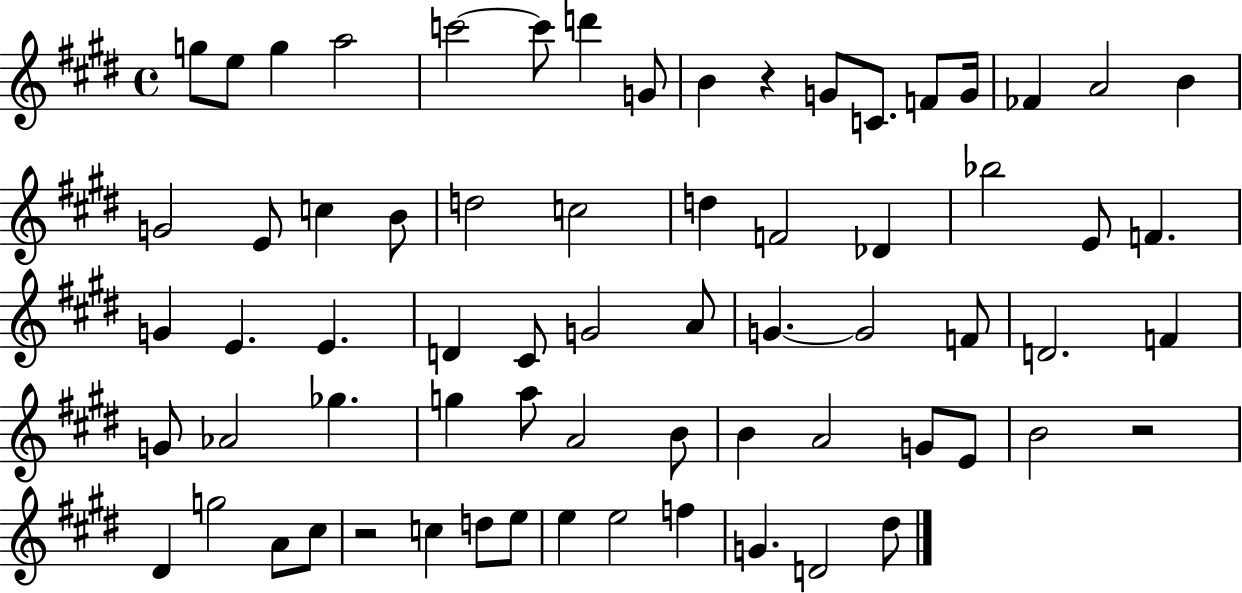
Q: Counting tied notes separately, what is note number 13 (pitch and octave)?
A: G4